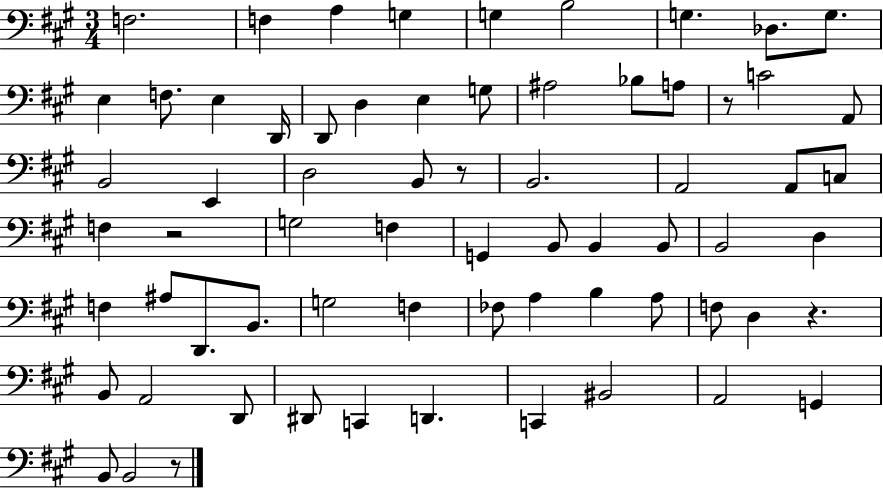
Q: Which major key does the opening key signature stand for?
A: A major